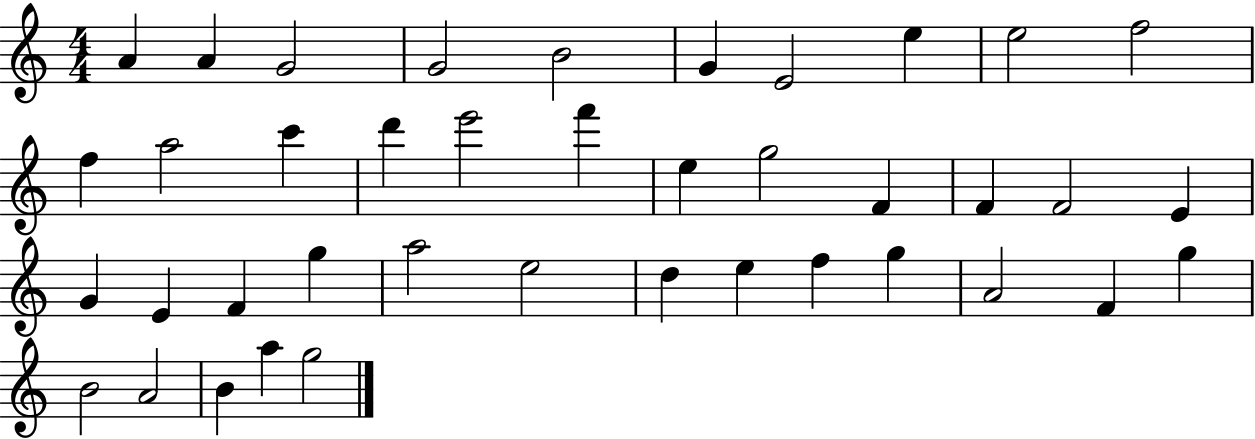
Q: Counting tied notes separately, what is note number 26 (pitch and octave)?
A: G5